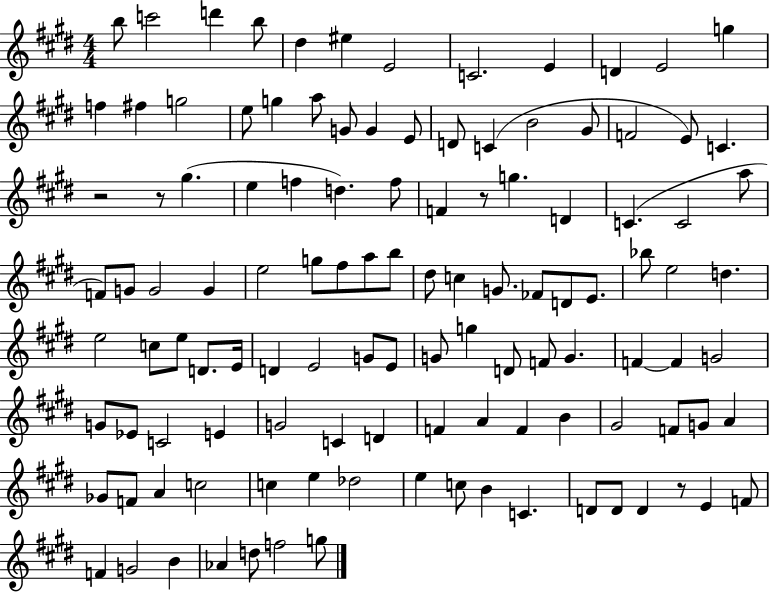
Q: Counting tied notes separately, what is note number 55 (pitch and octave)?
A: Bb5